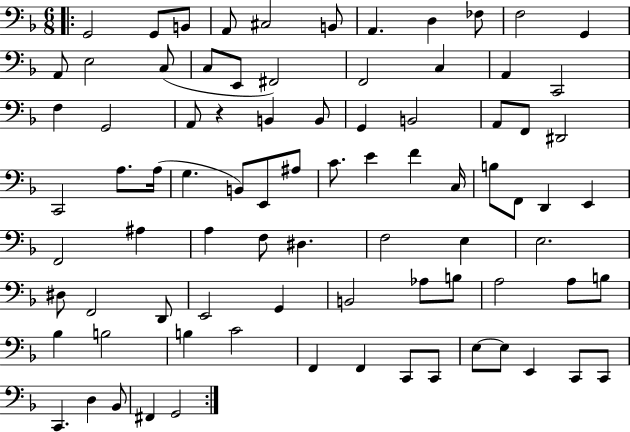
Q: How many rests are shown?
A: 1